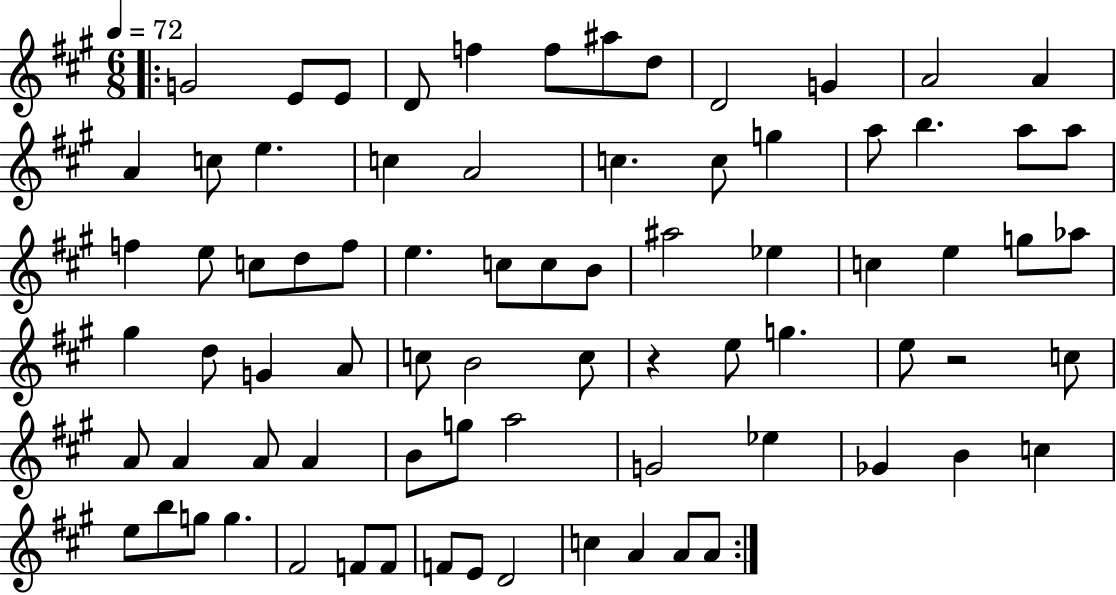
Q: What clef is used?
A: treble